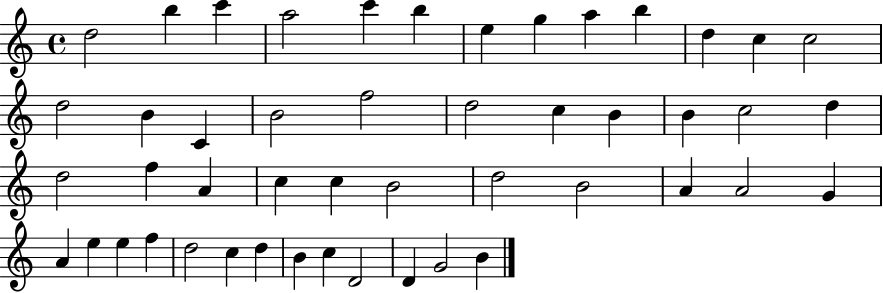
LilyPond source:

{
  \clef treble
  \time 4/4
  \defaultTimeSignature
  \key c \major
  d''2 b''4 c'''4 | a''2 c'''4 b''4 | e''4 g''4 a''4 b''4 | d''4 c''4 c''2 | \break d''2 b'4 c'4 | b'2 f''2 | d''2 c''4 b'4 | b'4 c''2 d''4 | \break d''2 f''4 a'4 | c''4 c''4 b'2 | d''2 b'2 | a'4 a'2 g'4 | \break a'4 e''4 e''4 f''4 | d''2 c''4 d''4 | b'4 c''4 d'2 | d'4 g'2 b'4 | \break \bar "|."
}